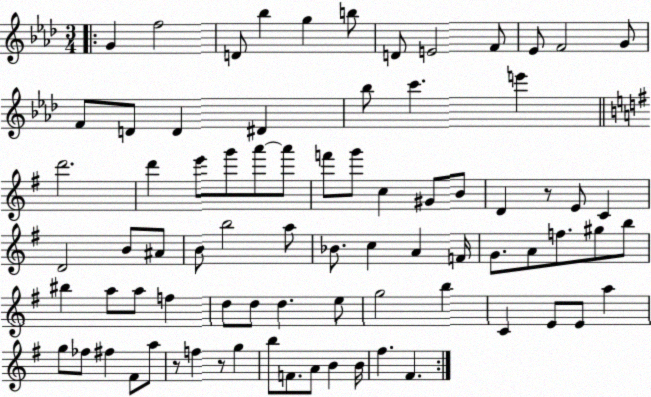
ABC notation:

X:1
T:
M:3/4
L:1/8
K:Ab
|: G2 f4 | =D b2 g2 =b | =D =E4 F | E F4 G |
F =D =D2 ^D2 | b c'3 =e'2 ||
K:G
d'6 | d'2 e' g' a'- a' | =f' g' c2 ^G B | D2 z E C2 |
D4 B ^A | B b4 a | _B3/2 c2 A2 =F/2 | G3/2 A =f3/2 ^g b |
^b2 a a =f2 | d d d3 e | g4 b2 | C2 E E a2 |
g _f ^f2 ^F a | z =f2 z g2 | b =F3/2 A B2 B/2 | f3 F3 :|